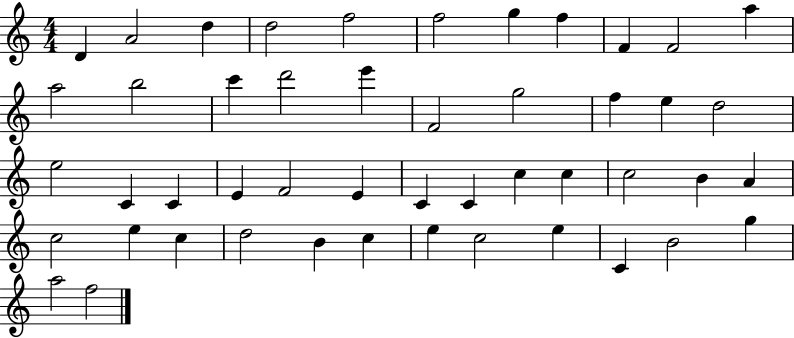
{
  \clef treble
  \numericTimeSignature
  \time 4/4
  \key c \major
  d'4 a'2 d''4 | d''2 f''2 | f''2 g''4 f''4 | f'4 f'2 a''4 | \break a''2 b''2 | c'''4 d'''2 e'''4 | f'2 g''2 | f''4 e''4 d''2 | \break e''2 c'4 c'4 | e'4 f'2 e'4 | c'4 c'4 c''4 c''4 | c''2 b'4 a'4 | \break c''2 e''4 c''4 | d''2 b'4 c''4 | e''4 c''2 e''4 | c'4 b'2 g''4 | \break a''2 f''2 | \bar "|."
}